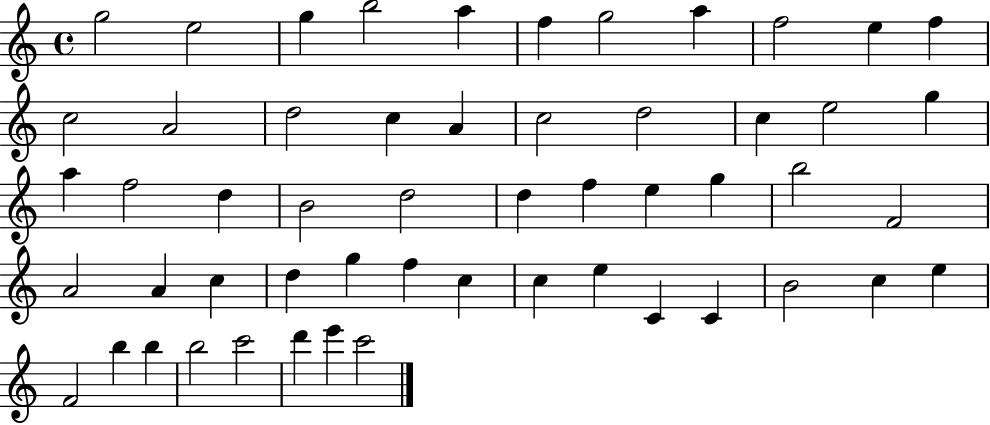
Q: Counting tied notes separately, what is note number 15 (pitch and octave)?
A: C5